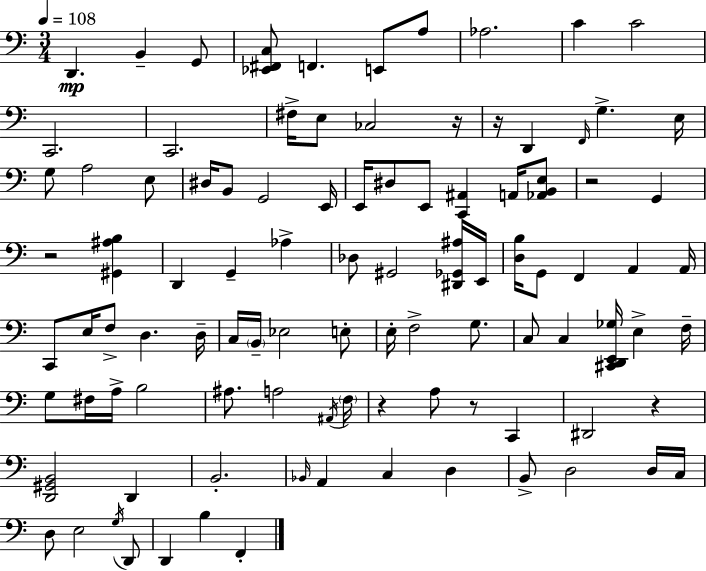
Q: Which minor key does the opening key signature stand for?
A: A minor